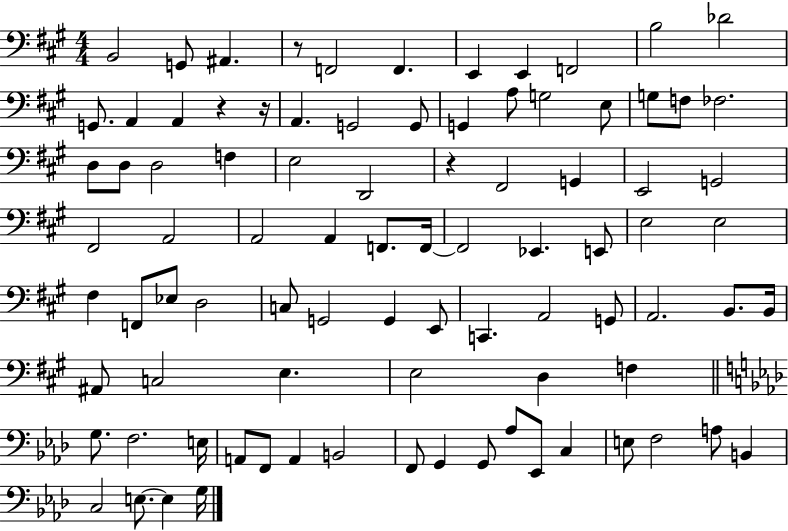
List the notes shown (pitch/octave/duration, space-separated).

B2/h G2/e A#2/q. R/e F2/h F2/q. E2/q E2/q F2/h B3/h Db4/h G2/e. A2/q A2/q R/q R/s A2/q. G2/h G2/e G2/q A3/e G3/h E3/e G3/e F3/e Fb3/h. D3/e D3/e D3/h F3/q E3/h D2/h R/q F#2/h G2/q E2/h G2/h F#2/h A2/h A2/h A2/q F2/e. F2/s F2/h Eb2/q. E2/e E3/h E3/h F#3/q F2/e Eb3/e D3/h C3/e G2/h G2/q E2/e C2/q. A2/h G2/e A2/h. B2/e. B2/s A#2/e C3/h E3/q. E3/h D3/q F3/q G3/e. F3/h. E3/s A2/e F2/e A2/q B2/h F2/e G2/q G2/e Ab3/e Eb2/e C3/q E3/e F3/h A3/e B2/q C3/h E3/e. E3/q G3/s